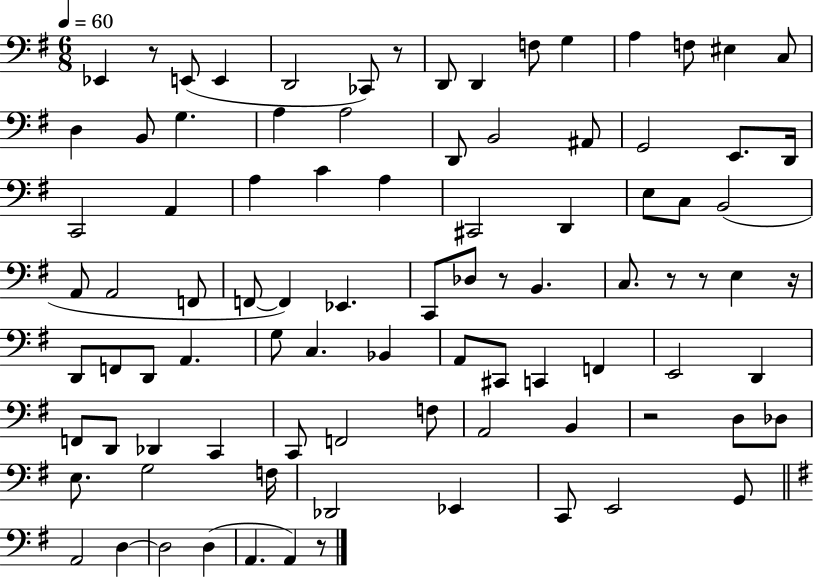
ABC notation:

X:1
T:
M:6/8
L:1/8
Q:1/4=60
K:G clef=bass
_E,,2 z (=E,, =E,,2 | D,,4 _C,,) z | D,, D,,2 =F, G,2 | A,2 =F, ^E,2 C, |
D,2 B,, G,3 | A,2 A,4 | D,, B,,4 ^A,, | G,,4 E,,3/2 D,,/2 |
C,,4 A,,2 | A,2 C2 A,2 | ^C,,4 D,,2 | E, C, (B,,4 |
A,, A,,4 =F,, | =F,,- =F,,2) _E,,3 | C,, _D, z B,,3 | C,3/2 z z E,2 z/2 |
D,, =F,, D,, A,,3 | G, C,3 _B,,2 | A,, ^C,, =C,,2 =F,,2 | E,,4 D,,2 |
=F,, D,, _D,,2 C,,2 | C,, =F,,4 =F, | A,,4 B,,2 | z4 D, _D, |
E,3/2 G,4 =F,/2 | _D,,4 _E,,2 | C,, E,,4 G,, ||
K:G clef=bass
A,,4 D,2- | D,4 (D,2 | A,,3 A,,2) z |]